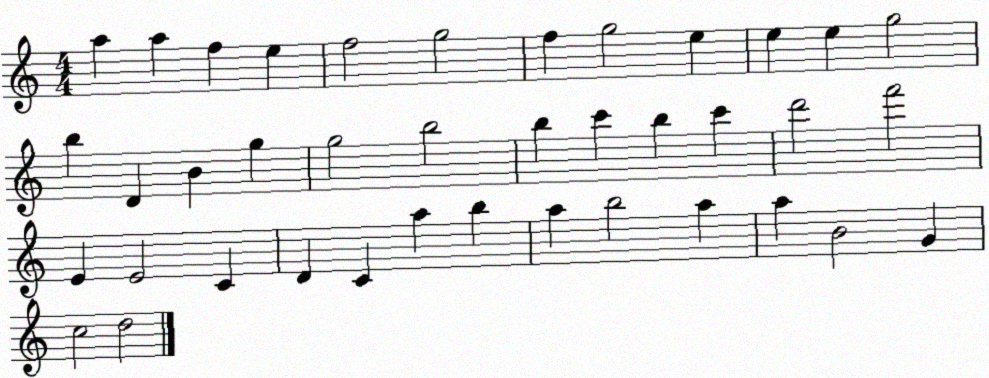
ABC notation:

X:1
T:
M:4/4
L:1/8
K:C
a2 a2 f2 e2 | f4 g4 | f2 g4 e2 | e2 e2 g4 |
b2 D2 B2 g2 | g4 b4 | b2 c'2 b2 c'2 | d'4 f'4 |
E2 E4 C2 | D2 C2 a2 b2 | a2 b4 a2 | a2 B4 G2 |
c4 d4 |]